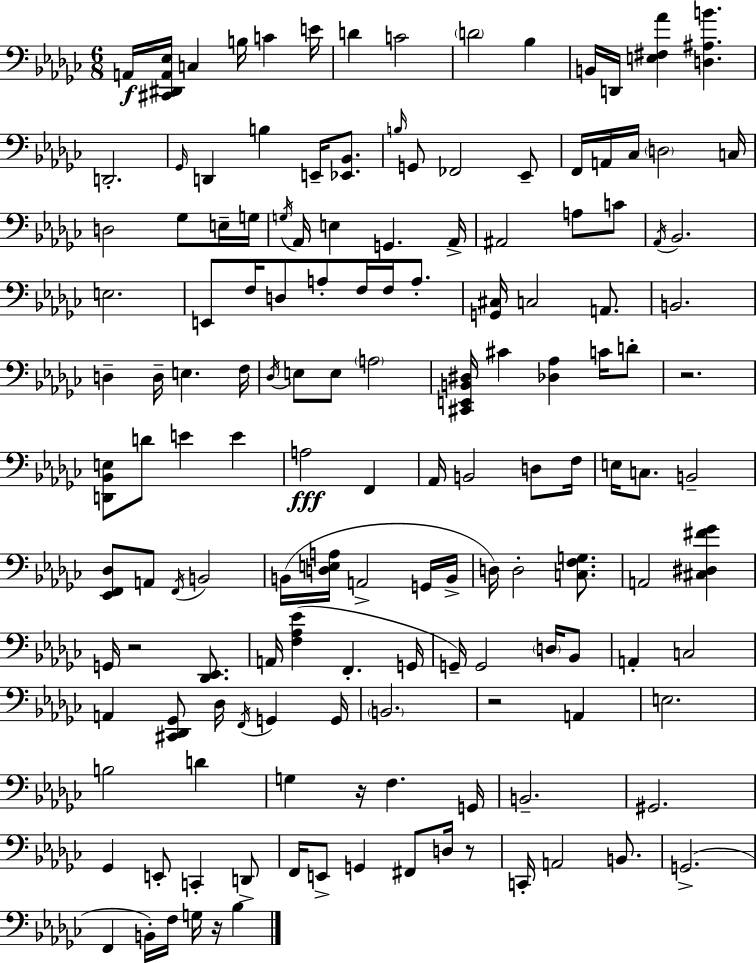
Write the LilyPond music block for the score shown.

{
  \clef bass
  \numericTimeSignature
  \time 6/8
  \key ees \minor
  a,16\f <cis, dis, a, ees>16 c4 b16 c'4 e'16 | d'4 c'2 | \parenthesize d'2 bes4 | b,16 d,16 <e fis aes'>4 <d ais b'>4. | \break d,2.-. | \grace { ges,16 } d,4 b4 e,16-- <ees, bes,>8. | \grace { b16 } g,8 fes,2 ees,8-- | f,16 a,16 ces16 \parenthesize d2 c16 | \break d2 ges8 e16-- g16 | \acciaccatura { g16 } aes,16 e4 g,4. aes,16-> | ais,2 a8 c'8 | \acciaccatura { aes,16 } bes,2. | \break e2. | e,8 f16 d8 a8-. f16 f16 a8.-. | <g, cis>16 c2 a,8. | b,2. | \break d4-- d16-- e4. f16 | \acciaccatura { des16 } e8 e8 \parenthesize a2 | <cis, e, b, dis>16 cis'4 <des aes>4 c'16 d'8-. | r2. | \break <d, bes, e>8 d'8 e'4 e'4 | a2\fff f,4 | aes,16 b,2 d8 f16 | e16 c8. b,2-- | \break <ees, f, des>8 a,8 \acciaccatura { f,16 } b,2 | b,16( <d e a>16 a,2-> g,16 b,16-> | d16) d2-. <c f g>8. | a,2 <cis dis fis' ges'>4 | \break g,16 r2 <des, ees,>8. | a,16 <f aes ees'>4( f,4.-. g,16 | g,16--) g,2 \parenthesize d16 bes,8 | a,4-. c2 | \break a,4 <cis, des, ges,>8 des16 \acciaccatura { f,16 } g,4 g,16 | \parenthesize b,2. | r2 a,4 | e2. | \break b2 d'4 | g4 r16 f4. g,16 | b,2.-- | gis,2. | \break ges,4 e,8-. c,4-. d,8-> | f,16 e,8-> g,4 fis,8 d16 r8 | c,16-. a,2 b,8. | g,2.->( | \break f,4 b,16-.) f16 g16 r16 bes4 | \bar "|."
}